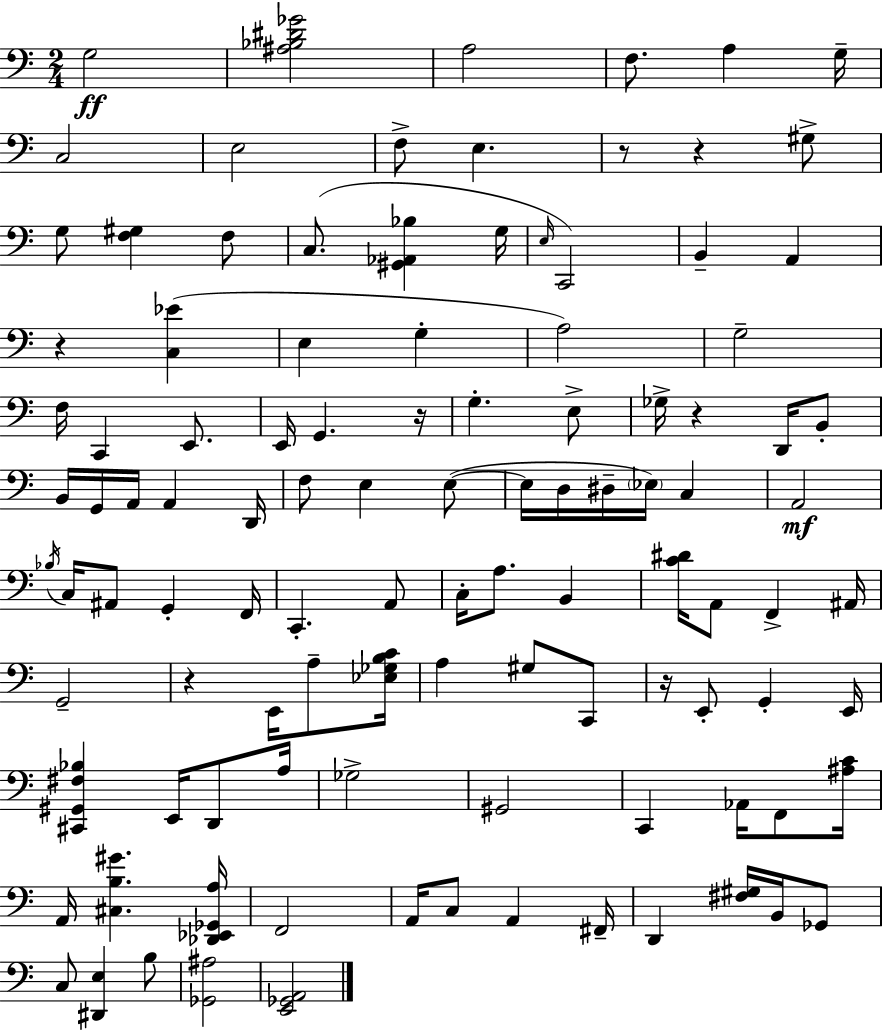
G3/h [A#3,Bb3,D#4,Gb4]/h A3/h F3/e. A3/q G3/s C3/h E3/h F3/e E3/q. R/e R/q G#3/e G3/e [F3,G#3]/q F3/e C3/e. [G#2,Ab2,Bb3]/q G3/s {E3/s} C2/h B2/q A2/q R/q [C3,Eb4]/q E3/q G3/q A3/h G3/h F3/s C2/q E2/e. E2/s G2/q. R/s G3/q. E3/e Gb3/s R/q D2/s B2/e B2/s G2/s A2/s A2/q D2/s F3/e E3/q E3/e E3/s D3/s D#3/s Eb3/s C3/q A2/h {Bb3/s} C3/s A#2/e G2/q F2/s C2/q. A2/e C3/s A3/e. B2/q [C4,D#4]/s A2/e F2/q A#2/s G2/h R/q E2/s A3/e [Eb3,Gb3,B3,C4]/s A3/q G#3/e C2/e R/s E2/e G2/q E2/s [C#2,G#2,F#3,Bb3]/q E2/s D2/e A3/s Gb3/h G#2/h C2/q Ab2/s F2/e [A#3,C4]/s A2/s [C#3,B3,G#4]/q. [Db2,Eb2,Gb2,A3]/s F2/h A2/s C3/e A2/q F#2/s D2/q [F#3,G#3]/s B2/s Gb2/e C3/e [D#2,E3]/q B3/e [Gb2,A#3]/h [E2,Gb2,A2]/h